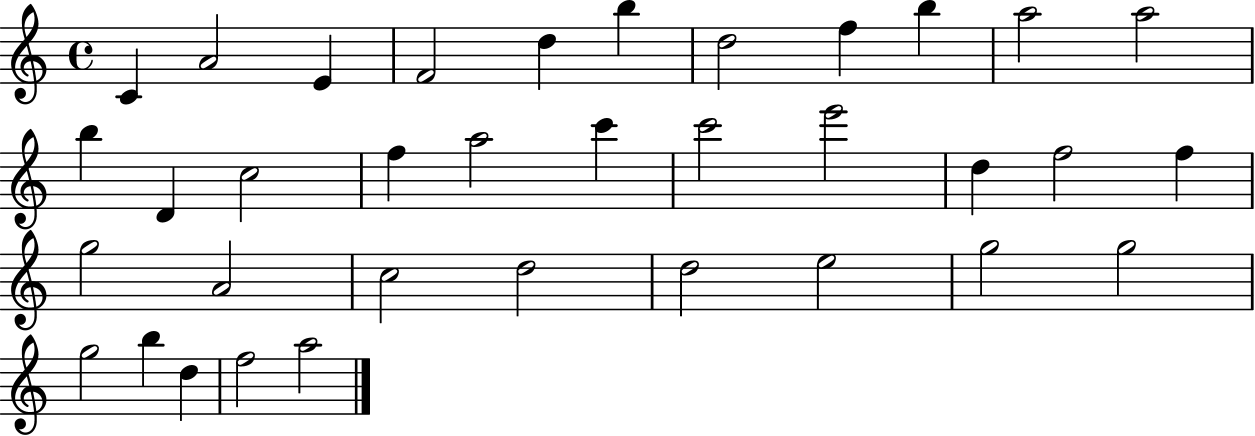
C4/q A4/h E4/q F4/h D5/q B5/q D5/h F5/q B5/q A5/h A5/h B5/q D4/q C5/h F5/q A5/h C6/q C6/h E6/h D5/q F5/h F5/q G5/h A4/h C5/h D5/h D5/h E5/h G5/h G5/h G5/h B5/q D5/q F5/h A5/h